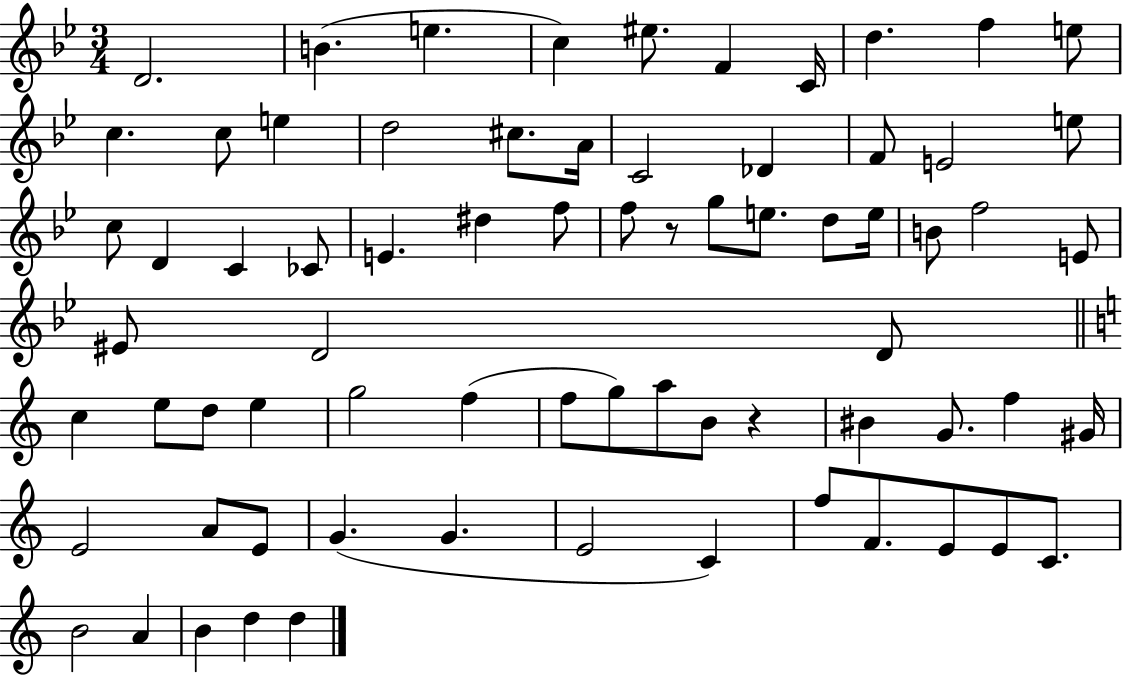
D4/h. B4/q. E5/q. C5/q E#5/e. F4/q C4/s D5/q. F5/q E5/e C5/q. C5/e E5/q D5/h C#5/e. A4/s C4/h Db4/q F4/e E4/h E5/e C5/e D4/q C4/q Cb4/e E4/q. D#5/q F5/e F5/e R/e G5/e E5/e. D5/e E5/s B4/e F5/h E4/e E#4/e D4/h D4/e C5/q E5/e D5/e E5/q G5/h F5/q F5/e G5/e A5/e B4/e R/q B#4/q G4/e. F5/q G#4/s E4/h A4/e E4/e G4/q. G4/q. E4/h C4/q F5/e F4/e. E4/e E4/e C4/e. B4/h A4/q B4/q D5/q D5/q